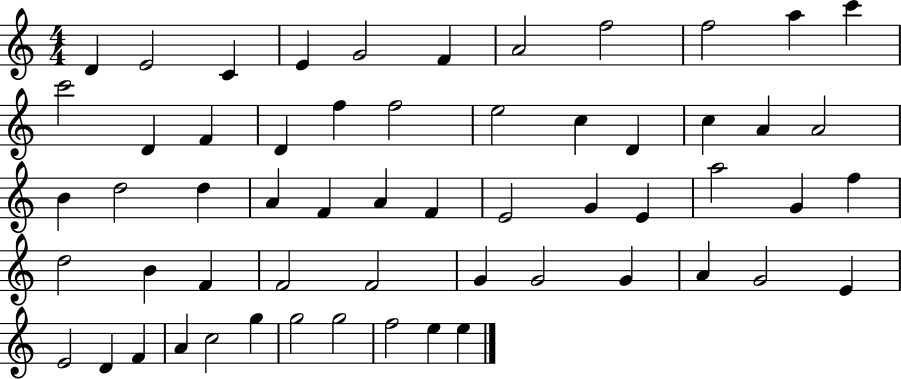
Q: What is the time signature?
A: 4/4